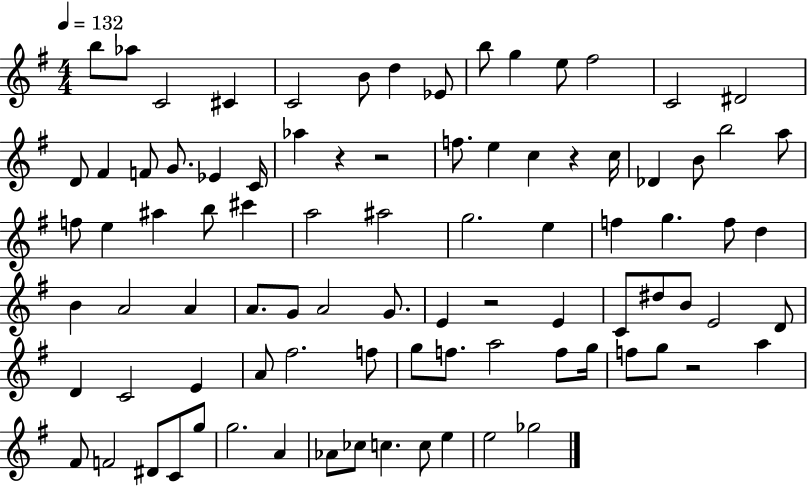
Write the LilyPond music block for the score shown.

{
  \clef treble
  \numericTimeSignature
  \time 4/4
  \key g \major
  \tempo 4 = 132
  b''8 aes''8 c'2 cis'4 | c'2 b'8 d''4 ees'8 | b''8 g''4 e''8 fis''2 | c'2 dis'2 | \break d'8 fis'4 f'8 g'8. ees'4 c'16 | aes''4 r4 r2 | f''8. e''4 c''4 r4 c''16 | des'4 b'8 b''2 a''8 | \break f''8 e''4 ais''4 b''8 cis'''4 | a''2 ais''2 | g''2. e''4 | f''4 g''4. f''8 d''4 | \break b'4 a'2 a'4 | a'8. g'8 a'2 g'8. | e'4 r2 e'4 | c'8 dis''8 b'8 e'2 d'8 | \break d'4 c'2 e'4 | a'8 fis''2. f''8 | g''8 f''8. a''2 f''8 g''16 | f''8 g''8 r2 a''4 | \break fis'8 f'2 dis'8 c'8 g''8 | g''2. a'4 | aes'8 ces''8 c''4. c''8 e''4 | e''2 ges''2 | \break \bar "|."
}